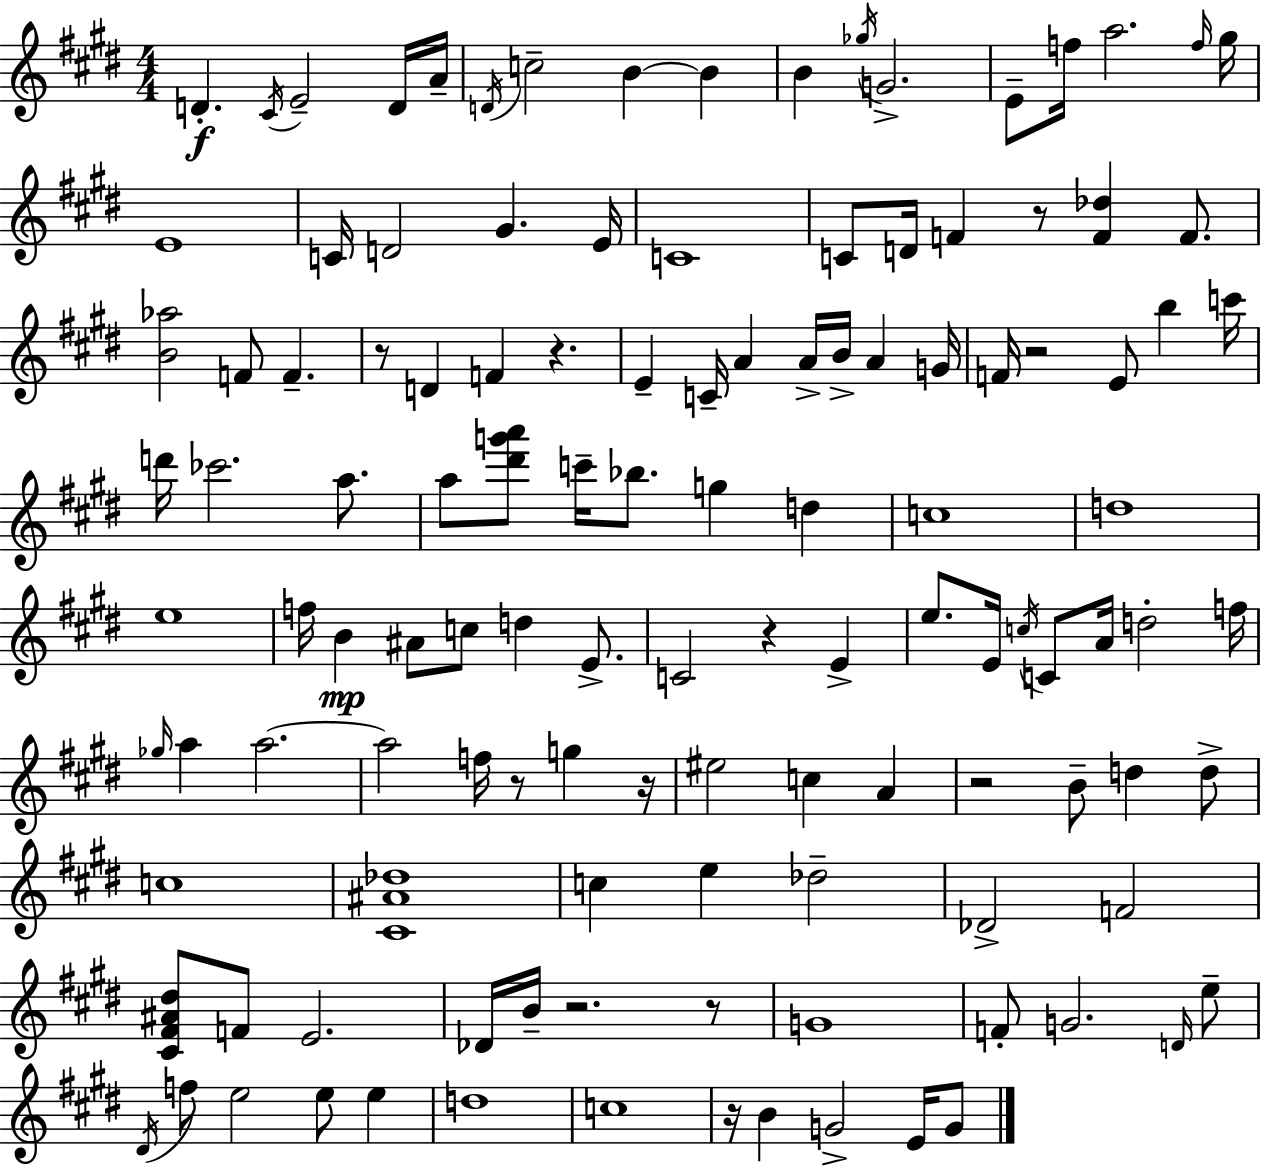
D4/q. {C#4/s} E4/h D4/s A4/s {D4/s} C5/h B4/q B4/q B4/q {Gb5/s} G4/h. E4/e F5/s A5/h. {F5/s} G#5/s E4/w C4/s D4/h G#4/q. E4/s C4/w C4/e D4/s F4/q R/e [F4,Db5]/q F4/e. [B4,Ab5]/h F4/e F4/q. R/e D4/q F4/q R/q. E4/q C4/s A4/q A4/s B4/s A4/q G4/s F4/s R/h E4/e B5/q C6/s D6/s Cb6/h. A5/e. A5/e [D#6,G6,A6]/e C6/s Bb5/e. G5/q D5/q C5/w D5/w E5/w F5/s B4/q A#4/e C5/e D5/q E4/e. C4/h R/q E4/q E5/e. E4/s {C5/s} C4/e A4/s D5/h F5/s {Gb5/s} A5/q A5/h. A5/h F5/s R/e G5/q R/s E#5/h C5/q A4/q R/h B4/e D5/q D5/e C5/w [C#4,A#4,Db5]/w C5/q E5/q Db5/h Db4/h F4/h [C#4,F#4,A#4,D#5]/e F4/e E4/h. Db4/s B4/s R/h. R/e G4/w F4/e G4/h. {D4/s} E5/e {D#4/s} F5/e E5/h E5/e E5/q D5/w C5/w R/s B4/q G4/h E4/s G4/e